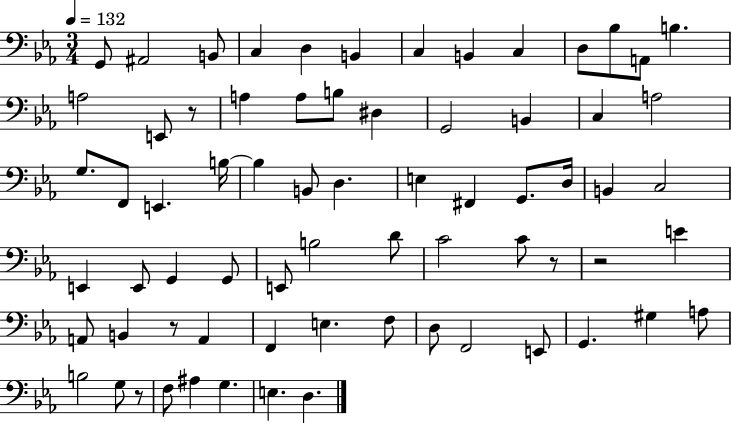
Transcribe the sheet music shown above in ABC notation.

X:1
T:
M:3/4
L:1/8
Q:1/4=132
K:Eb clef=bass
G,, ^A,,4 =B,, | C,2 D,2 =B,,2 | C,2 =B,,2 C,2 | D, B, =A,, =B,3 |
=A,4 =E,, z | =A,2 =A, =B, ^D,2 | G,,4 =B,,2 | C,2 =A,4 |
G,3/2 F,, =E,,3 =B,/2- | =B,2 =B,, D,3 | =E,2 ^F,,2 G,,3/2 D,/2 | =B,,2 C,4 |
=E,,2 =E,, G,,2 G,, | =E,, =B,4 D | C4 C z | z4 =E2 |
=A,, =B,,2 z =A,,2 | F,,2 =E,3 F, | D, F,,4 =E,, | G,,3 ^G,2 =A, |
=B,4 G, z | F, ^A,2 G,3 | =E,3 D,3 |]